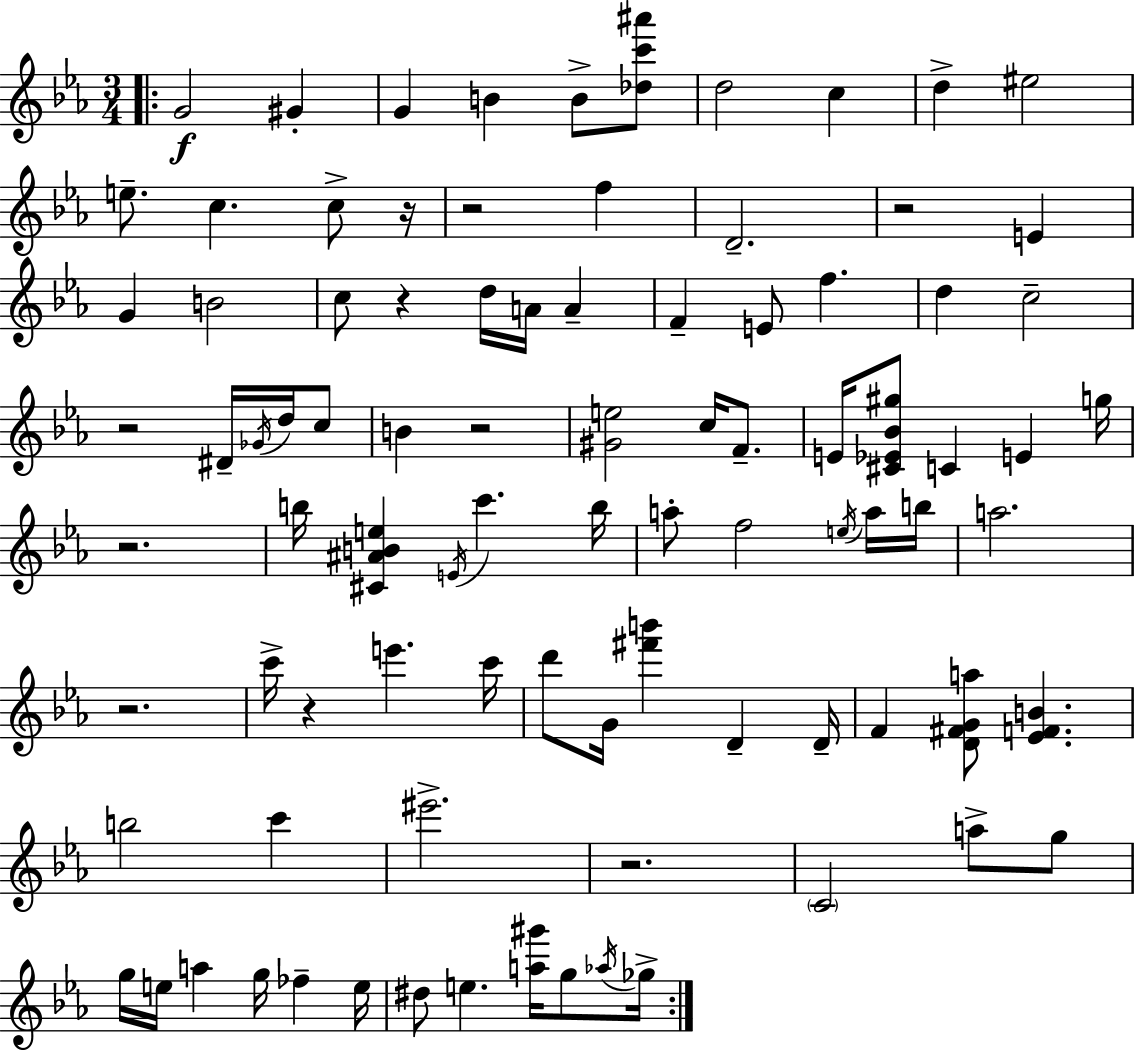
X:1
T:
M:3/4
L:1/8
K:Cm
|: !f!G4 .^G2 | G2 =B2 !accent!=B [_dc'^a'] | d4 c2 | !accent!d2 ^e4 |
!tenuto!=e3/2 c3 !accent!c z/2 | z4 f2 | !tenuto!D6 | z4 =E2 |
G2 =B4 | c z2 d/2 =A/2 !tenuto!=A2 | !tenuto!F2 =E f3 | d2 !tenuto!c4 |
z4 !tenuto!^D/2 {/_G/2} =d/2 c | =B2 z4 | [^G=e]4 c/2 !tenuto!F3/2 | =E/2 [^C_EB^g] =C2 =E2 =g/2 |
z6 | =b/2 [^C^A=B=e]2 {/=E/2} =c'3 =b/2 | .=a f4 {/=e/2} =a/2 =b/2 | =a6 |
z6 | !accent!c'/2 z2 =e'3 c'/2 | d' G/2 [^f'=b']2 !tenuto!D2 !tenuto!D/2 | F2 [D^FG=a] [E=F=B]3 |
=b4 c'2 | !accent!^e'6 | z6 | C4 !accent!=a g |
g/2 =e/2 =a2 g/2 !tenuto!_f2 =e/2 | ^d =e3 [=a^g']/2 =g {/_a/2} !accent!_g/2 :|